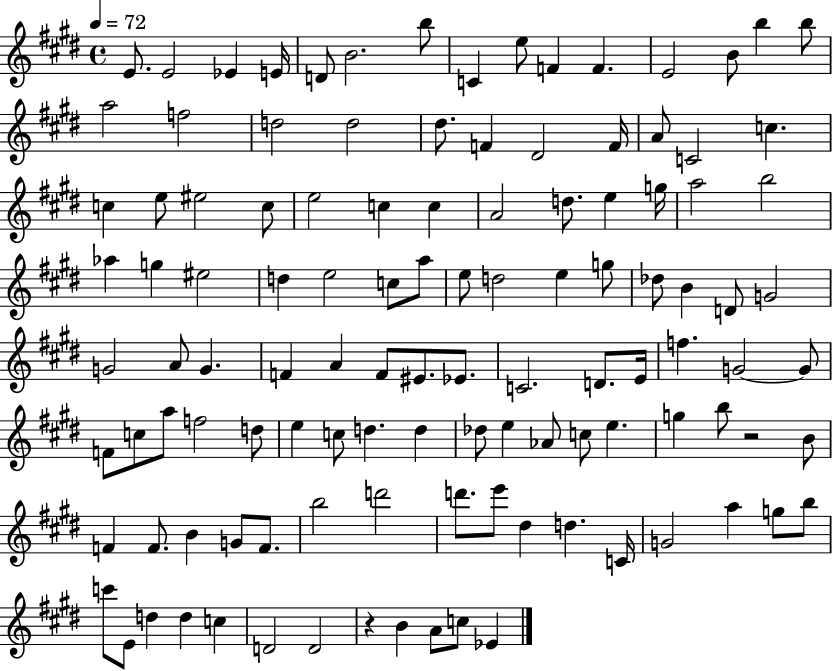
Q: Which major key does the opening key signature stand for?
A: E major